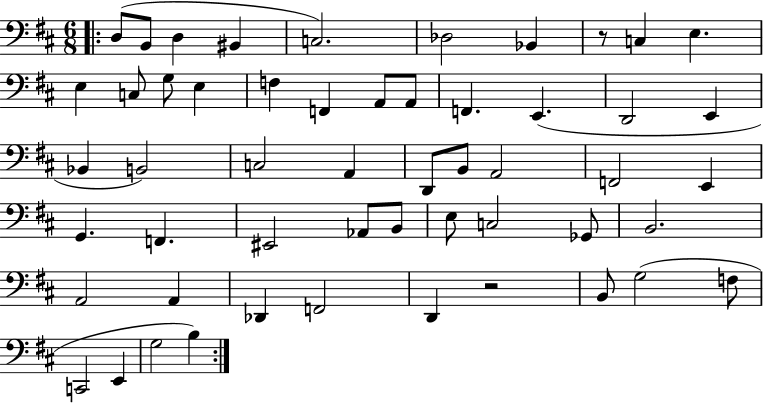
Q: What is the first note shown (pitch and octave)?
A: D3